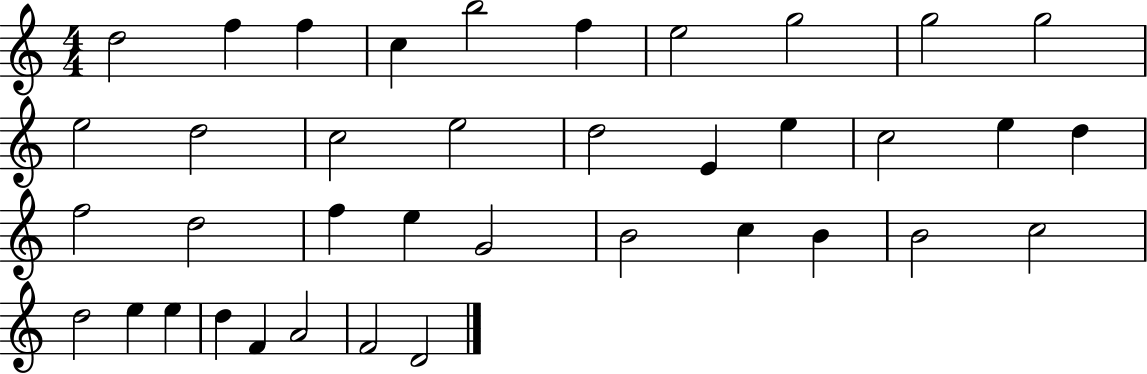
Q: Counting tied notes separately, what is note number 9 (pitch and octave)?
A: G5